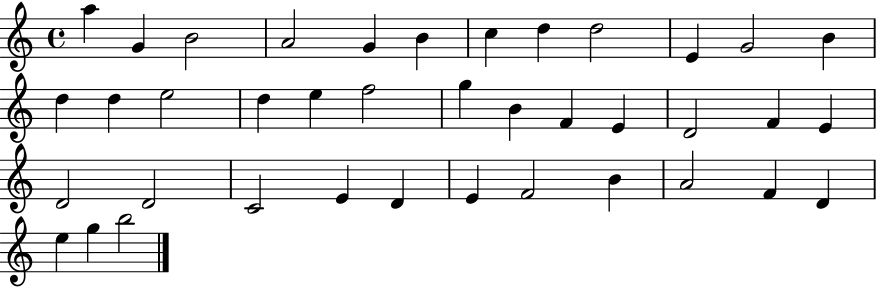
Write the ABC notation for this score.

X:1
T:
M:C
L:1/8
K:C
a2 G2 B4 | A4 G2 B2 | c2 d2 d4 | E2 G4 B2 |
d2 d2 e4 | d2 e2 f4 | g2 B2 F2 E2 | D4 F2 E2 |
D4 D4 | C4 E2 D2 | E2 F4 B2 | A4 F2 D2 |
e2 g2 b4 |]